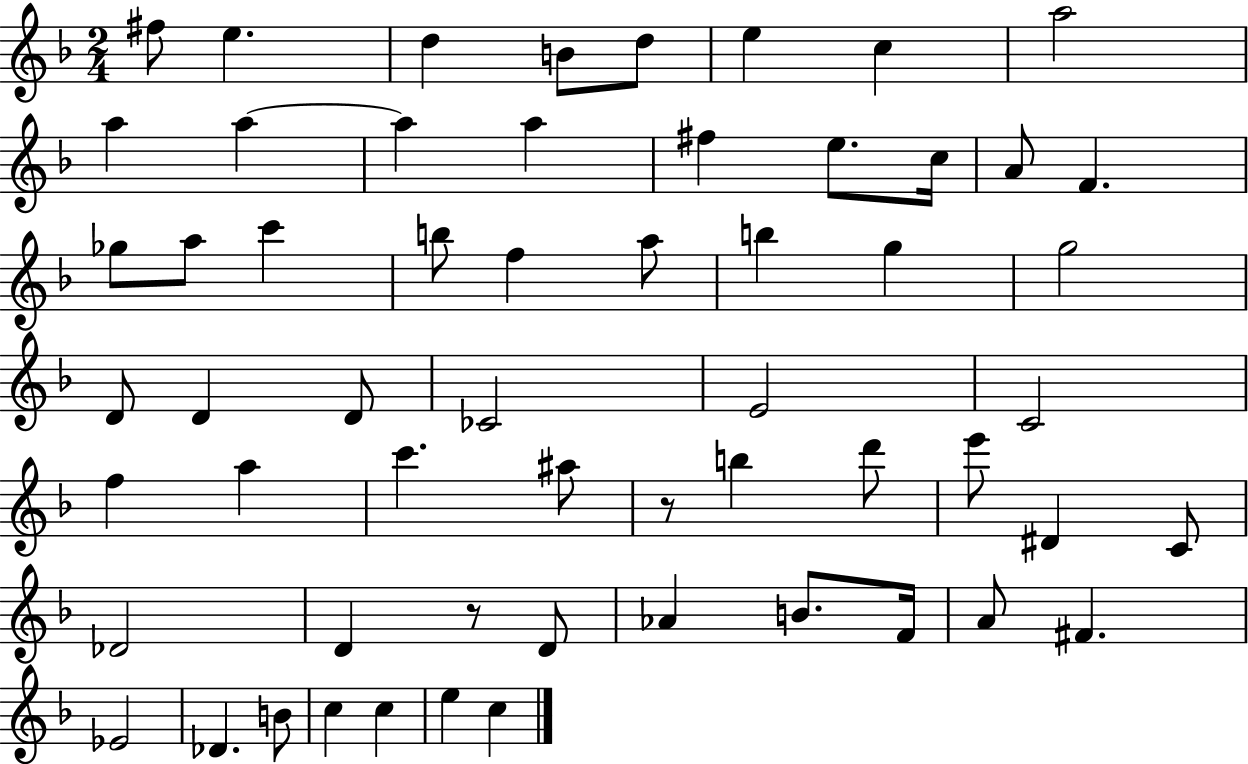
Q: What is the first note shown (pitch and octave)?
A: F#5